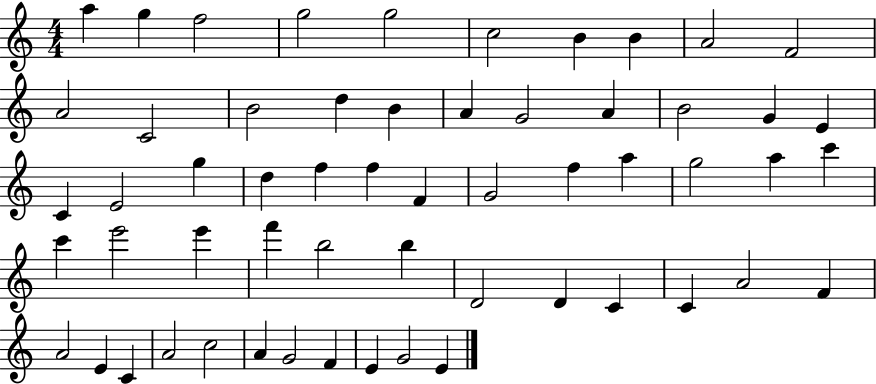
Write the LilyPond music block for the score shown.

{
  \clef treble
  \numericTimeSignature
  \time 4/4
  \key c \major
  a''4 g''4 f''2 | g''2 g''2 | c''2 b'4 b'4 | a'2 f'2 | \break a'2 c'2 | b'2 d''4 b'4 | a'4 g'2 a'4 | b'2 g'4 e'4 | \break c'4 e'2 g''4 | d''4 f''4 f''4 f'4 | g'2 f''4 a''4 | g''2 a''4 c'''4 | \break c'''4 e'''2 e'''4 | f'''4 b''2 b''4 | d'2 d'4 c'4 | c'4 a'2 f'4 | \break a'2 e'4 c'4 | a'2 c''2 | a'4 g'2 f'4 | e'4 g'2 e'4 | \break \bar "|."
}